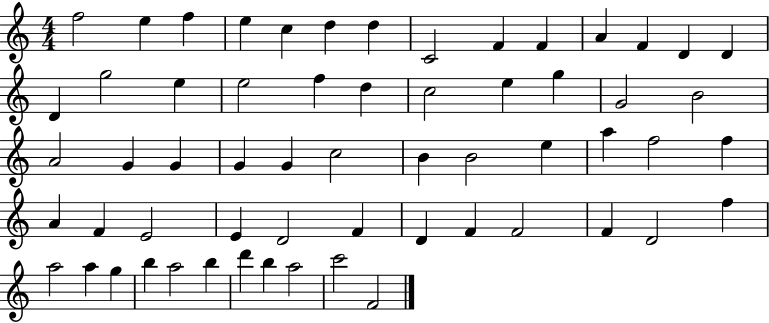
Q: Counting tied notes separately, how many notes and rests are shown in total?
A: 60